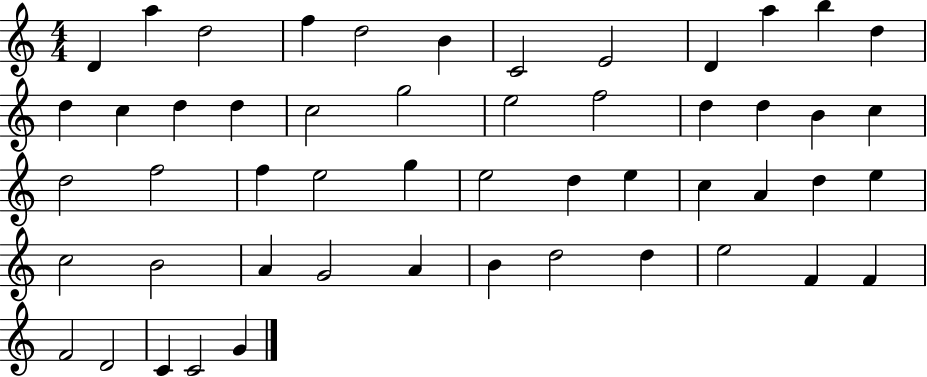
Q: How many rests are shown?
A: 0